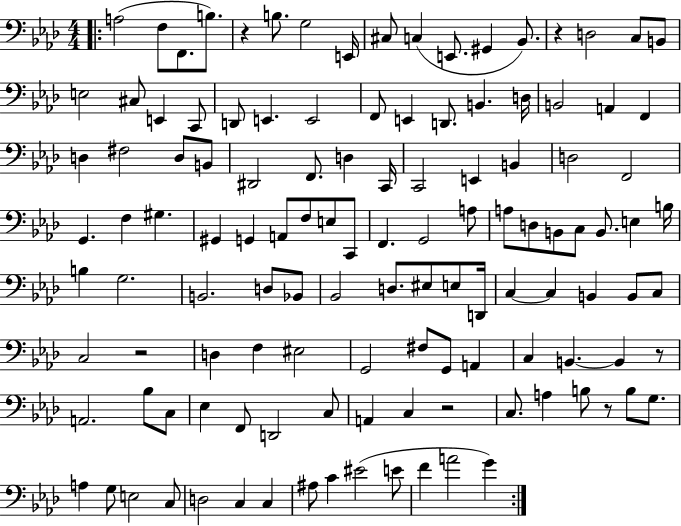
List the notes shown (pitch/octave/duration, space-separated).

A3/h F3/e F2/e. B3/e. R/q B3/e. G3/h E2/s C#3/e C3/q E2/e. G#2/q Bb2/e. R/q D3/h C3/e B2/e E3/h C#3/e E2/q C2/e D2/e E2/q. E2/h F2/e E2/q D2/e. B2/q. D3/s B2/h A2/q F2/q D3/q F#3/h D3/e B2/e D#2/h F2/e. D3/q C2/s C2/h E2/q B2/q D3/h F2/h G2/q. F3/q G#3/q. G#2/q G2/q A2/e F3/e E3/e C2/e F2/q. G2/h A3/e A3/e D3/e B2/e C3/e B2/e. E3/q B3/s B3/q G3/h. B2/h. D3/e Bb2/e Bb2/h D3/e. E#3/e E3/e D2/s C3/q C3/q B2/q B2/e C3/e C3/h R/h D3/q F3/q E#3/h G2/h F#3/e G2/e A2/q C3/q B2/q. B2/q R/e A2/h. Bb3/e C3/e Eb3/q F2/e D2/h C3/e A2/q C3/q R/h C3/e. A3/q B3/e R/e B3/e G3/e. A3/q G3/e E3/h C3/e D3/h C3/q C3/q A#3/e C4/q E#4/h E4/e F4/q A4/h G4/q